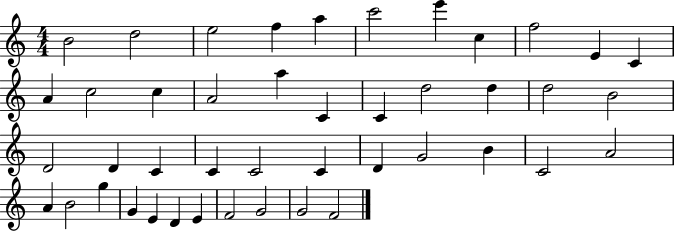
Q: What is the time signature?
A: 4/4